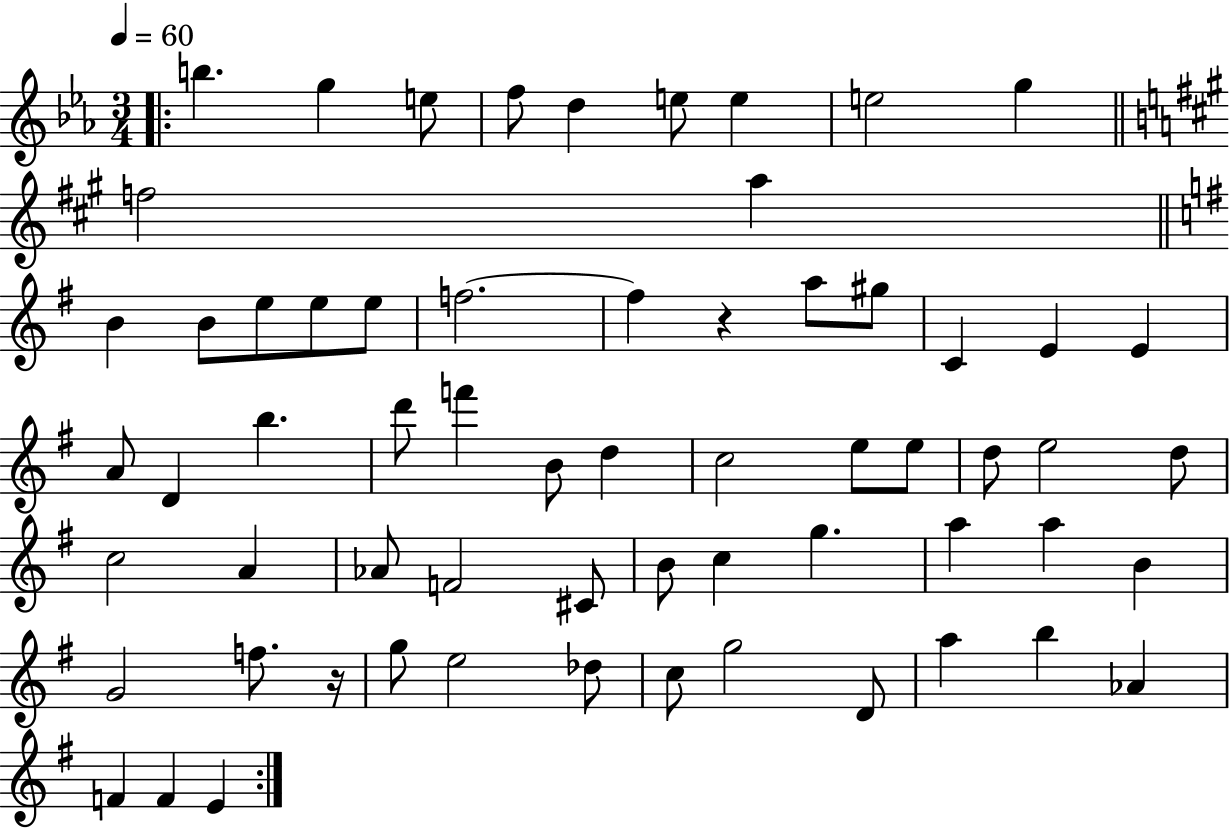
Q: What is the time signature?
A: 3/4